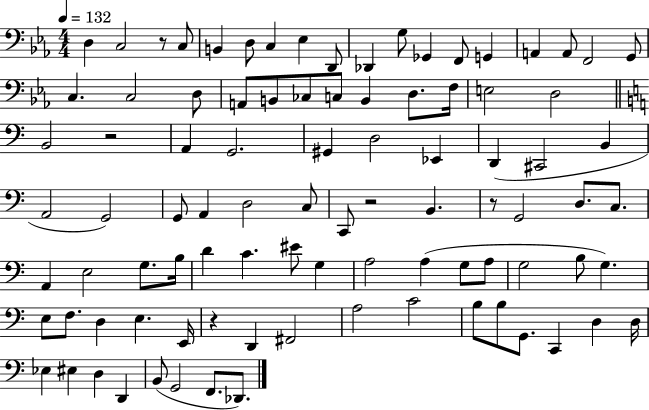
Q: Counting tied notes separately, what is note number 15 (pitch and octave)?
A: A2